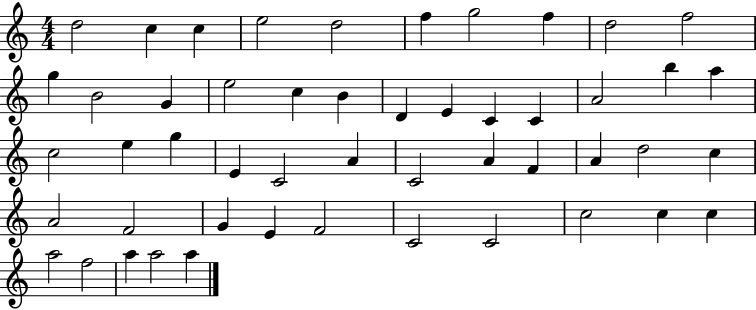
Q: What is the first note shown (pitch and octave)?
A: D5